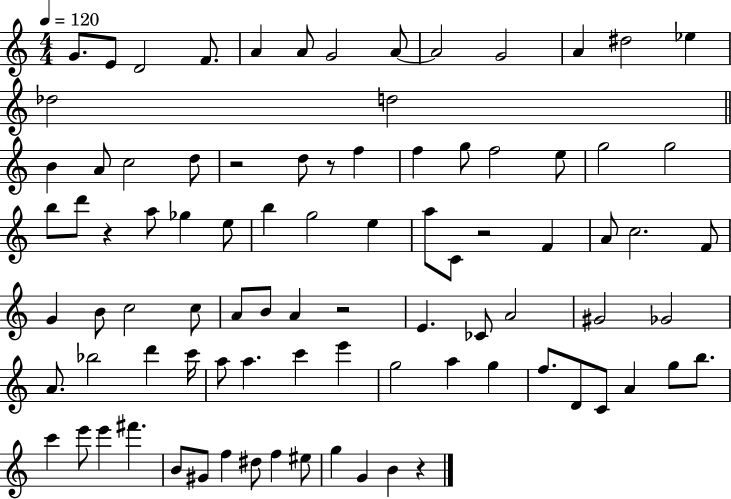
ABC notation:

X:1
T:
M:4/4
L:1/8
Q:1/4=120
K:C
G3/2 E D4 F3/2 | A2 A G4 A- | A4 G4 | A2 ^d4 _e2 |
_d4 =d4 ||
K:C
B2 A c4 d | z4 d z f2 | f2 g f4 e | g4 g4 |
b d' z2 a _g2 e | b2 g4 e2 | a C z4 F2 | A c6 F |
G2 B c4 c | A B A2 z4 | E3 _C A4 | ^G4 _G4 |
A3/2 _b4 d'2 c'/2 | a a3 c'2 e'2 | g4 a2 g2 | f3/2 D C A2 g b3/2 |
c'2 e' e'2 ^f'3 | B ^G f2 ^d f2 ^e | g2 G2 B2 z2 |]